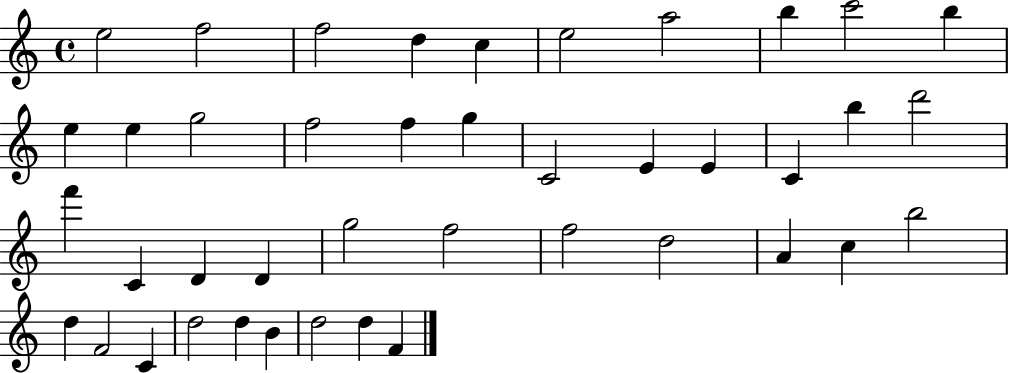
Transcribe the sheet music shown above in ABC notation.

X:1
T:
M:C
L:1/8
K:C
e4 f4 | f4 d2 c2 | e4 a4 | b2 c'4 b2 |
e2 e2 g4 | f4 f2 g2 | C4 E2 E2 | C2 b2 d'4 |
f'2 C2 D2 D2 | g4 f4 | f4 d4 | A2 c2 b4 |
d2 F4 C2 | d4 d2 B2 | d4 d2 F2 |]